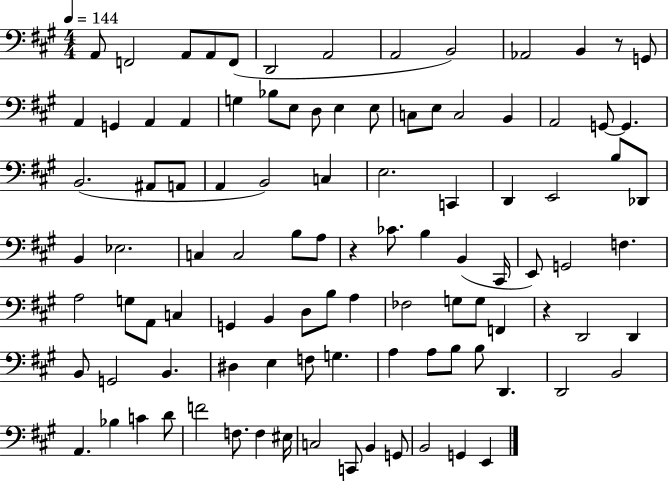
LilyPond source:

{
  \clef bass
  \numericTimeSignature
  \time 4/4
  \key a \major
  \tempo 4 = 144
  a,8 f,2 a,8 a,8 f,8( | d,2 a,2 | a,2 b,2) | aes,2 b,4 r8 g,8 | \break a,4 g,4 a,4 a,4 | g4 bes8 e8 d8 e4 e8 | c8 e8 c2 b,4 | a,2 g,8~ g,4. | \break b,2.( ais,8 a,8 | a,4 b,2) c4 | e2. c,4 | d,4 e,2 b8 des,8 | \break b,4 ees2. | c4 c2 b8 a8 | r4 ces'8. b4 b,4( cis,16 | e,8) g,2 f4. | \break a2 g8 a,8 c4 | g,4 b,4 d8 b8 a4 | fes2 g8 g8 f,4 | r4 d,2 d,4 | \break b,8 g,2 b,4. | dis4 e4 f8 g4. | a4 a8 b8 b8 d,4. | d,2 b,2 | \break a,4. bes4 c'4 d'8 | f'2 f8. f4 eis16 | c2 c,8 b,4 g,8 | b,2 g,4 e,4 | \break \bar "|."
}